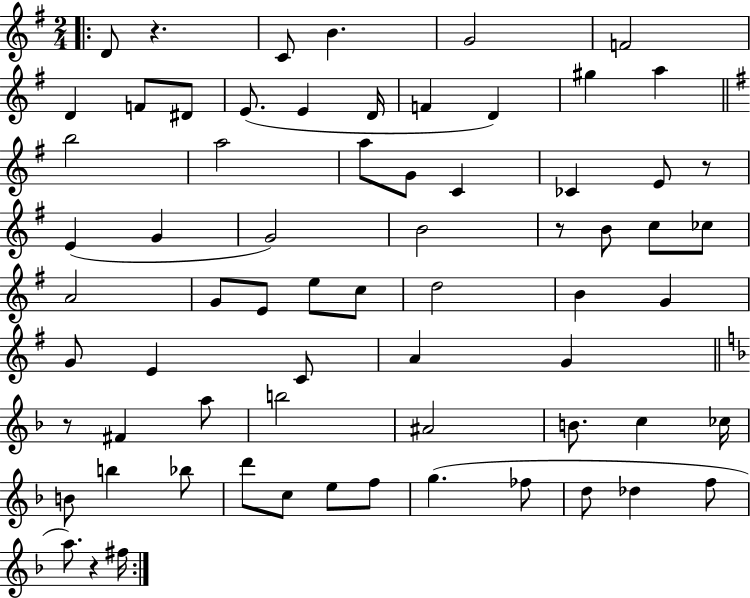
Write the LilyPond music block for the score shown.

{
  \clef treble
  \numericTimeSignature
  \time 2/4
  \key g \major
  \repeat volta 2 { \bar ".|:" d'8 r4. | c'8 b'4. | g'2 | f'2 | \break d'4 f'8 dis'8 | e'8.( e'4 d'16 | f'4 d'4) | gis''4 a''4 | \break \bar "||" \break \key g \major b''2 | a''2 | a''8 g'8 c'4 | ces'4 e'8 r8 | \break e'4( g'4 | g'2) | b'2 | r8 b'8 c''8 ces''8 | \break a'2 | g'8 e'8 e''8 c''8 | d''2 | b'4 g'4 | \break g'8 e'4 c'8 | a'4 g'4 | \bar "||" \break \key f \major r8 fis'4 a''8 | b''2 | ais'2 | b'8. c''4 ces''16 | \break b'8 b''4 bes''8 | d'''8 c''8 e''8 f''8 | g''4.( fes''8 | d''8 des''4 f''8 | \break a''8.) r4 fis''16 | }
}